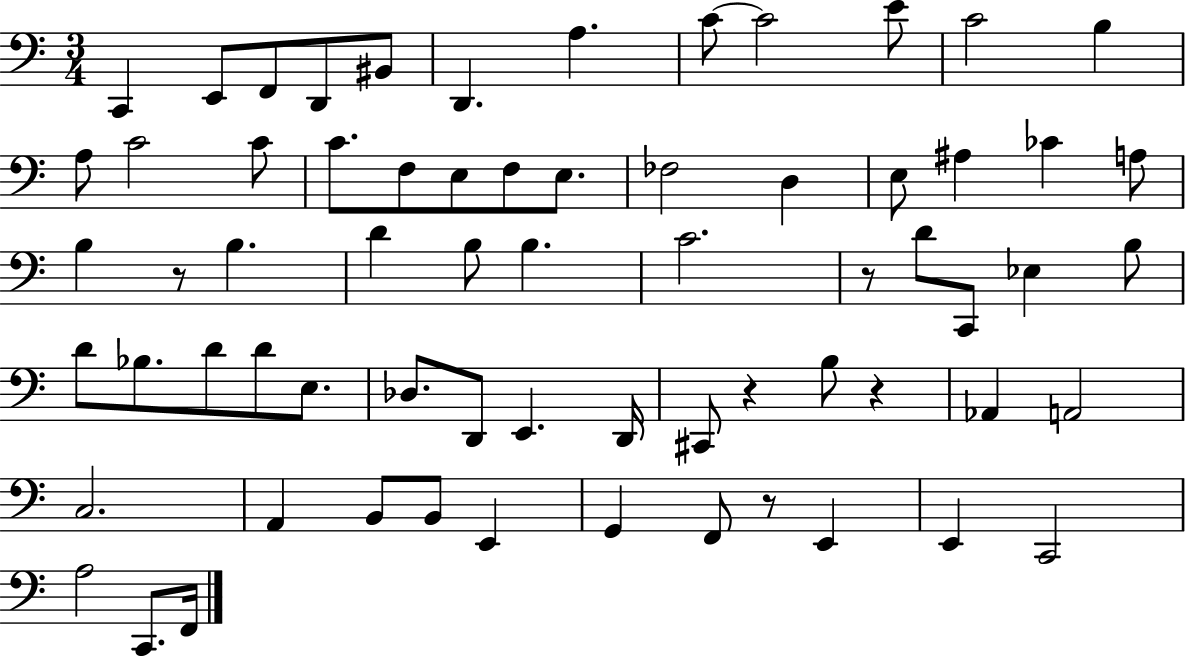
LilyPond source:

{
  \clef bass
  \numericTimeSignature
  \time 3/4
  \key c \major
  c,4 e,8 f,8 d,8 bis,8 | d,4. a4. | c'8~ c'2 e'8 | c'2 b4 | \break a8 c'2 c'8 | c'8. f8 e8 f8 e8. | fes2 d4 | e8 ais4 ces'4 a8 | \break b4 r8 b4. | d'4 b8 b4. | c'2. | r8 d'8 c,8 ees4 b8 | \break d'8 bes8. d'8 d'8 e8. | des8. d,8 e,4. d,16 | cis,8 r4 b8 r4 | aes,4 a,2 | \break c2. | a,4 b,8 b,8 e,4 | g,4 f,8 r8 e,4 | e,4 c,2 | \break a2 c,8. f,16 | \bar "|."
}